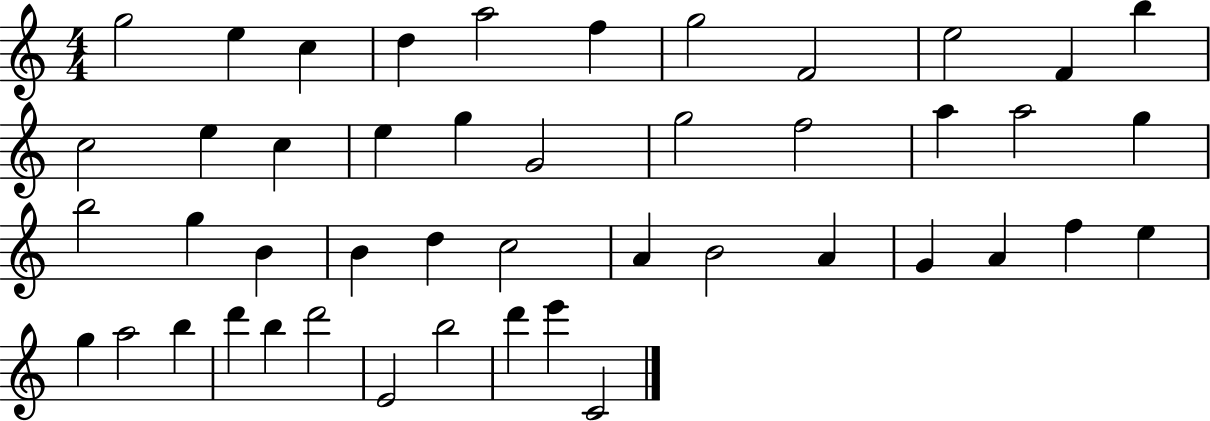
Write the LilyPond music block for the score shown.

{
  \clef treble
  \numericTimeSignature
  \time 4/4
  \key c \major
  g''2 e''4 c''4 | d''4 a''2 f''4 | g''2 f'2 | e''2 f'4 b''4 | \break c''2 e''4 c''4 | e''4 g''4 g'2 | g''2 f''2 | a''4 a''2 g''4 | \break b''2 g''4 b'4 | b'4 d''4 c''2 | a'4 b'2 a'4 | g'4 a'4 f''4 e''4 | \break g''4 a''2 b''4 | d'''4 b''4 d'''2 | e'2 b''2 | d'''4 e'''4 c'2 | \break \bar "|."
}